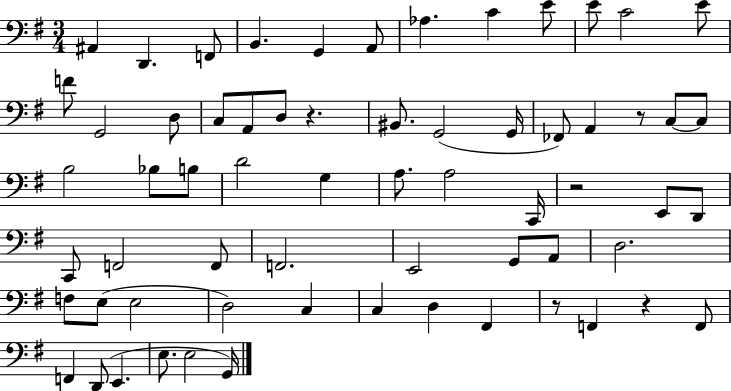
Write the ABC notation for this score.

X:1
T:
M:3/4
L:1/8
K:G clef=bass
^A,,2 D,,3 =F,, | B,,3 G,,2 A,, | _A,3 C2 E | E C4 E |
=F G,,4 D, | C, A,, D, z3 | ^B,,3/2 (G,,4 G,,/2 | _F,,) A,,2 z C,- C, |
B,4 _B, =B, | D4 G,2 | A,3/2 A,4 C,,/2 | z4 E,, D,, |
C,, =F,,4 =F,, | =F,,6 | E,,4 G,, A,, | D,6 |
=F, (E, E,4 | D,4) C,2 | C,2 D,2 F,,2 | z =F,,2 z2 =F,, |
=F,,2 (D,, E,,3 | E,3/2 E,4 G,,/2) |]